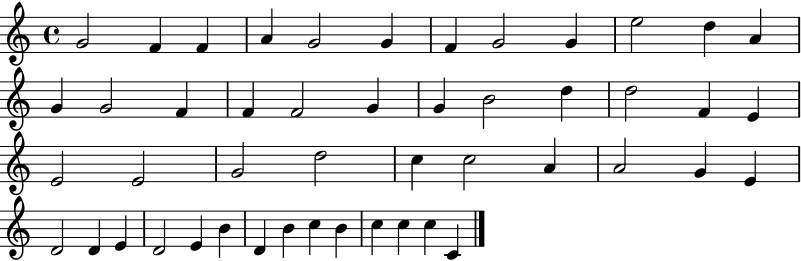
G4/h F4/q F4/q A4/q G4/h G4/q F4/q G4/h G4/q E5/h D5/q A4/q G4/q G4/h F4/q F4/q F4/h G4/q G4/q B4/h D5/q D5/h F4/q E4/q E4/h E4/h G4/h D5/h C5/q C5/h A4/q A4/h G4/q E4/q D4/h D4/q E4/q D4/h E4/q B4/q D4/q B4/q C5/q B4/q C5/q C5/q C5/q C4/q